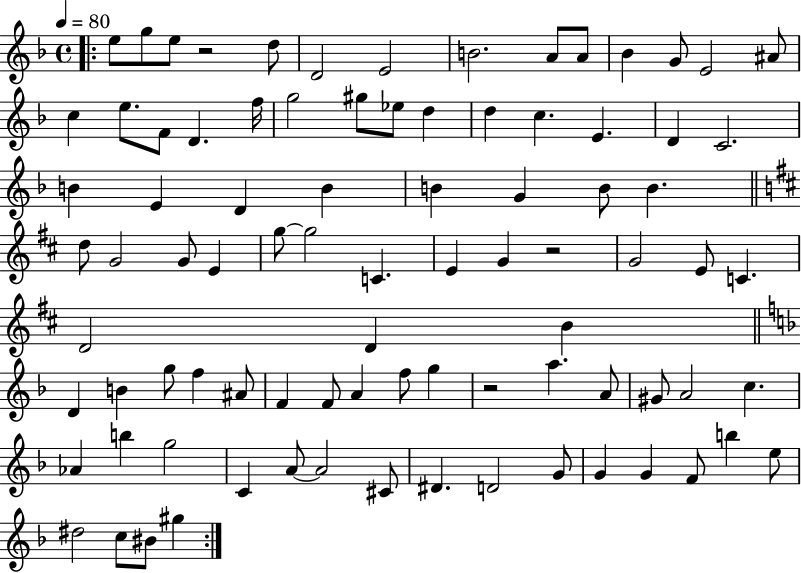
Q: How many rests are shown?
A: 3